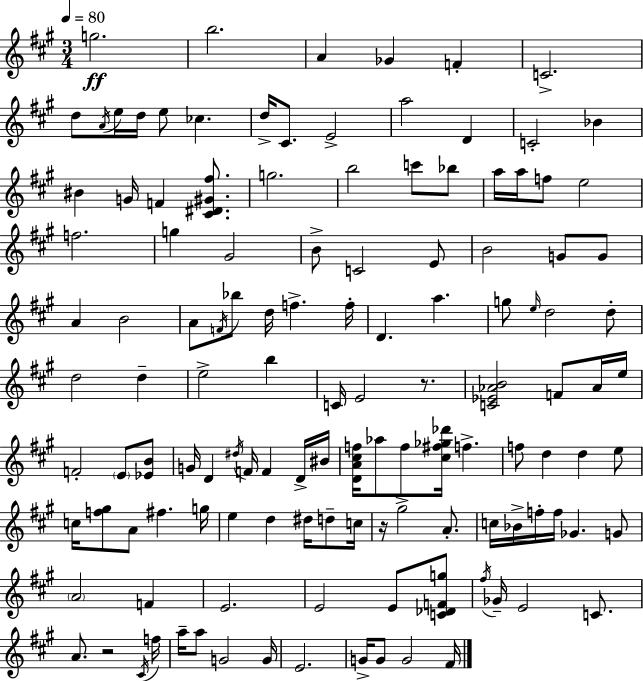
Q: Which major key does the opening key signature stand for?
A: A major